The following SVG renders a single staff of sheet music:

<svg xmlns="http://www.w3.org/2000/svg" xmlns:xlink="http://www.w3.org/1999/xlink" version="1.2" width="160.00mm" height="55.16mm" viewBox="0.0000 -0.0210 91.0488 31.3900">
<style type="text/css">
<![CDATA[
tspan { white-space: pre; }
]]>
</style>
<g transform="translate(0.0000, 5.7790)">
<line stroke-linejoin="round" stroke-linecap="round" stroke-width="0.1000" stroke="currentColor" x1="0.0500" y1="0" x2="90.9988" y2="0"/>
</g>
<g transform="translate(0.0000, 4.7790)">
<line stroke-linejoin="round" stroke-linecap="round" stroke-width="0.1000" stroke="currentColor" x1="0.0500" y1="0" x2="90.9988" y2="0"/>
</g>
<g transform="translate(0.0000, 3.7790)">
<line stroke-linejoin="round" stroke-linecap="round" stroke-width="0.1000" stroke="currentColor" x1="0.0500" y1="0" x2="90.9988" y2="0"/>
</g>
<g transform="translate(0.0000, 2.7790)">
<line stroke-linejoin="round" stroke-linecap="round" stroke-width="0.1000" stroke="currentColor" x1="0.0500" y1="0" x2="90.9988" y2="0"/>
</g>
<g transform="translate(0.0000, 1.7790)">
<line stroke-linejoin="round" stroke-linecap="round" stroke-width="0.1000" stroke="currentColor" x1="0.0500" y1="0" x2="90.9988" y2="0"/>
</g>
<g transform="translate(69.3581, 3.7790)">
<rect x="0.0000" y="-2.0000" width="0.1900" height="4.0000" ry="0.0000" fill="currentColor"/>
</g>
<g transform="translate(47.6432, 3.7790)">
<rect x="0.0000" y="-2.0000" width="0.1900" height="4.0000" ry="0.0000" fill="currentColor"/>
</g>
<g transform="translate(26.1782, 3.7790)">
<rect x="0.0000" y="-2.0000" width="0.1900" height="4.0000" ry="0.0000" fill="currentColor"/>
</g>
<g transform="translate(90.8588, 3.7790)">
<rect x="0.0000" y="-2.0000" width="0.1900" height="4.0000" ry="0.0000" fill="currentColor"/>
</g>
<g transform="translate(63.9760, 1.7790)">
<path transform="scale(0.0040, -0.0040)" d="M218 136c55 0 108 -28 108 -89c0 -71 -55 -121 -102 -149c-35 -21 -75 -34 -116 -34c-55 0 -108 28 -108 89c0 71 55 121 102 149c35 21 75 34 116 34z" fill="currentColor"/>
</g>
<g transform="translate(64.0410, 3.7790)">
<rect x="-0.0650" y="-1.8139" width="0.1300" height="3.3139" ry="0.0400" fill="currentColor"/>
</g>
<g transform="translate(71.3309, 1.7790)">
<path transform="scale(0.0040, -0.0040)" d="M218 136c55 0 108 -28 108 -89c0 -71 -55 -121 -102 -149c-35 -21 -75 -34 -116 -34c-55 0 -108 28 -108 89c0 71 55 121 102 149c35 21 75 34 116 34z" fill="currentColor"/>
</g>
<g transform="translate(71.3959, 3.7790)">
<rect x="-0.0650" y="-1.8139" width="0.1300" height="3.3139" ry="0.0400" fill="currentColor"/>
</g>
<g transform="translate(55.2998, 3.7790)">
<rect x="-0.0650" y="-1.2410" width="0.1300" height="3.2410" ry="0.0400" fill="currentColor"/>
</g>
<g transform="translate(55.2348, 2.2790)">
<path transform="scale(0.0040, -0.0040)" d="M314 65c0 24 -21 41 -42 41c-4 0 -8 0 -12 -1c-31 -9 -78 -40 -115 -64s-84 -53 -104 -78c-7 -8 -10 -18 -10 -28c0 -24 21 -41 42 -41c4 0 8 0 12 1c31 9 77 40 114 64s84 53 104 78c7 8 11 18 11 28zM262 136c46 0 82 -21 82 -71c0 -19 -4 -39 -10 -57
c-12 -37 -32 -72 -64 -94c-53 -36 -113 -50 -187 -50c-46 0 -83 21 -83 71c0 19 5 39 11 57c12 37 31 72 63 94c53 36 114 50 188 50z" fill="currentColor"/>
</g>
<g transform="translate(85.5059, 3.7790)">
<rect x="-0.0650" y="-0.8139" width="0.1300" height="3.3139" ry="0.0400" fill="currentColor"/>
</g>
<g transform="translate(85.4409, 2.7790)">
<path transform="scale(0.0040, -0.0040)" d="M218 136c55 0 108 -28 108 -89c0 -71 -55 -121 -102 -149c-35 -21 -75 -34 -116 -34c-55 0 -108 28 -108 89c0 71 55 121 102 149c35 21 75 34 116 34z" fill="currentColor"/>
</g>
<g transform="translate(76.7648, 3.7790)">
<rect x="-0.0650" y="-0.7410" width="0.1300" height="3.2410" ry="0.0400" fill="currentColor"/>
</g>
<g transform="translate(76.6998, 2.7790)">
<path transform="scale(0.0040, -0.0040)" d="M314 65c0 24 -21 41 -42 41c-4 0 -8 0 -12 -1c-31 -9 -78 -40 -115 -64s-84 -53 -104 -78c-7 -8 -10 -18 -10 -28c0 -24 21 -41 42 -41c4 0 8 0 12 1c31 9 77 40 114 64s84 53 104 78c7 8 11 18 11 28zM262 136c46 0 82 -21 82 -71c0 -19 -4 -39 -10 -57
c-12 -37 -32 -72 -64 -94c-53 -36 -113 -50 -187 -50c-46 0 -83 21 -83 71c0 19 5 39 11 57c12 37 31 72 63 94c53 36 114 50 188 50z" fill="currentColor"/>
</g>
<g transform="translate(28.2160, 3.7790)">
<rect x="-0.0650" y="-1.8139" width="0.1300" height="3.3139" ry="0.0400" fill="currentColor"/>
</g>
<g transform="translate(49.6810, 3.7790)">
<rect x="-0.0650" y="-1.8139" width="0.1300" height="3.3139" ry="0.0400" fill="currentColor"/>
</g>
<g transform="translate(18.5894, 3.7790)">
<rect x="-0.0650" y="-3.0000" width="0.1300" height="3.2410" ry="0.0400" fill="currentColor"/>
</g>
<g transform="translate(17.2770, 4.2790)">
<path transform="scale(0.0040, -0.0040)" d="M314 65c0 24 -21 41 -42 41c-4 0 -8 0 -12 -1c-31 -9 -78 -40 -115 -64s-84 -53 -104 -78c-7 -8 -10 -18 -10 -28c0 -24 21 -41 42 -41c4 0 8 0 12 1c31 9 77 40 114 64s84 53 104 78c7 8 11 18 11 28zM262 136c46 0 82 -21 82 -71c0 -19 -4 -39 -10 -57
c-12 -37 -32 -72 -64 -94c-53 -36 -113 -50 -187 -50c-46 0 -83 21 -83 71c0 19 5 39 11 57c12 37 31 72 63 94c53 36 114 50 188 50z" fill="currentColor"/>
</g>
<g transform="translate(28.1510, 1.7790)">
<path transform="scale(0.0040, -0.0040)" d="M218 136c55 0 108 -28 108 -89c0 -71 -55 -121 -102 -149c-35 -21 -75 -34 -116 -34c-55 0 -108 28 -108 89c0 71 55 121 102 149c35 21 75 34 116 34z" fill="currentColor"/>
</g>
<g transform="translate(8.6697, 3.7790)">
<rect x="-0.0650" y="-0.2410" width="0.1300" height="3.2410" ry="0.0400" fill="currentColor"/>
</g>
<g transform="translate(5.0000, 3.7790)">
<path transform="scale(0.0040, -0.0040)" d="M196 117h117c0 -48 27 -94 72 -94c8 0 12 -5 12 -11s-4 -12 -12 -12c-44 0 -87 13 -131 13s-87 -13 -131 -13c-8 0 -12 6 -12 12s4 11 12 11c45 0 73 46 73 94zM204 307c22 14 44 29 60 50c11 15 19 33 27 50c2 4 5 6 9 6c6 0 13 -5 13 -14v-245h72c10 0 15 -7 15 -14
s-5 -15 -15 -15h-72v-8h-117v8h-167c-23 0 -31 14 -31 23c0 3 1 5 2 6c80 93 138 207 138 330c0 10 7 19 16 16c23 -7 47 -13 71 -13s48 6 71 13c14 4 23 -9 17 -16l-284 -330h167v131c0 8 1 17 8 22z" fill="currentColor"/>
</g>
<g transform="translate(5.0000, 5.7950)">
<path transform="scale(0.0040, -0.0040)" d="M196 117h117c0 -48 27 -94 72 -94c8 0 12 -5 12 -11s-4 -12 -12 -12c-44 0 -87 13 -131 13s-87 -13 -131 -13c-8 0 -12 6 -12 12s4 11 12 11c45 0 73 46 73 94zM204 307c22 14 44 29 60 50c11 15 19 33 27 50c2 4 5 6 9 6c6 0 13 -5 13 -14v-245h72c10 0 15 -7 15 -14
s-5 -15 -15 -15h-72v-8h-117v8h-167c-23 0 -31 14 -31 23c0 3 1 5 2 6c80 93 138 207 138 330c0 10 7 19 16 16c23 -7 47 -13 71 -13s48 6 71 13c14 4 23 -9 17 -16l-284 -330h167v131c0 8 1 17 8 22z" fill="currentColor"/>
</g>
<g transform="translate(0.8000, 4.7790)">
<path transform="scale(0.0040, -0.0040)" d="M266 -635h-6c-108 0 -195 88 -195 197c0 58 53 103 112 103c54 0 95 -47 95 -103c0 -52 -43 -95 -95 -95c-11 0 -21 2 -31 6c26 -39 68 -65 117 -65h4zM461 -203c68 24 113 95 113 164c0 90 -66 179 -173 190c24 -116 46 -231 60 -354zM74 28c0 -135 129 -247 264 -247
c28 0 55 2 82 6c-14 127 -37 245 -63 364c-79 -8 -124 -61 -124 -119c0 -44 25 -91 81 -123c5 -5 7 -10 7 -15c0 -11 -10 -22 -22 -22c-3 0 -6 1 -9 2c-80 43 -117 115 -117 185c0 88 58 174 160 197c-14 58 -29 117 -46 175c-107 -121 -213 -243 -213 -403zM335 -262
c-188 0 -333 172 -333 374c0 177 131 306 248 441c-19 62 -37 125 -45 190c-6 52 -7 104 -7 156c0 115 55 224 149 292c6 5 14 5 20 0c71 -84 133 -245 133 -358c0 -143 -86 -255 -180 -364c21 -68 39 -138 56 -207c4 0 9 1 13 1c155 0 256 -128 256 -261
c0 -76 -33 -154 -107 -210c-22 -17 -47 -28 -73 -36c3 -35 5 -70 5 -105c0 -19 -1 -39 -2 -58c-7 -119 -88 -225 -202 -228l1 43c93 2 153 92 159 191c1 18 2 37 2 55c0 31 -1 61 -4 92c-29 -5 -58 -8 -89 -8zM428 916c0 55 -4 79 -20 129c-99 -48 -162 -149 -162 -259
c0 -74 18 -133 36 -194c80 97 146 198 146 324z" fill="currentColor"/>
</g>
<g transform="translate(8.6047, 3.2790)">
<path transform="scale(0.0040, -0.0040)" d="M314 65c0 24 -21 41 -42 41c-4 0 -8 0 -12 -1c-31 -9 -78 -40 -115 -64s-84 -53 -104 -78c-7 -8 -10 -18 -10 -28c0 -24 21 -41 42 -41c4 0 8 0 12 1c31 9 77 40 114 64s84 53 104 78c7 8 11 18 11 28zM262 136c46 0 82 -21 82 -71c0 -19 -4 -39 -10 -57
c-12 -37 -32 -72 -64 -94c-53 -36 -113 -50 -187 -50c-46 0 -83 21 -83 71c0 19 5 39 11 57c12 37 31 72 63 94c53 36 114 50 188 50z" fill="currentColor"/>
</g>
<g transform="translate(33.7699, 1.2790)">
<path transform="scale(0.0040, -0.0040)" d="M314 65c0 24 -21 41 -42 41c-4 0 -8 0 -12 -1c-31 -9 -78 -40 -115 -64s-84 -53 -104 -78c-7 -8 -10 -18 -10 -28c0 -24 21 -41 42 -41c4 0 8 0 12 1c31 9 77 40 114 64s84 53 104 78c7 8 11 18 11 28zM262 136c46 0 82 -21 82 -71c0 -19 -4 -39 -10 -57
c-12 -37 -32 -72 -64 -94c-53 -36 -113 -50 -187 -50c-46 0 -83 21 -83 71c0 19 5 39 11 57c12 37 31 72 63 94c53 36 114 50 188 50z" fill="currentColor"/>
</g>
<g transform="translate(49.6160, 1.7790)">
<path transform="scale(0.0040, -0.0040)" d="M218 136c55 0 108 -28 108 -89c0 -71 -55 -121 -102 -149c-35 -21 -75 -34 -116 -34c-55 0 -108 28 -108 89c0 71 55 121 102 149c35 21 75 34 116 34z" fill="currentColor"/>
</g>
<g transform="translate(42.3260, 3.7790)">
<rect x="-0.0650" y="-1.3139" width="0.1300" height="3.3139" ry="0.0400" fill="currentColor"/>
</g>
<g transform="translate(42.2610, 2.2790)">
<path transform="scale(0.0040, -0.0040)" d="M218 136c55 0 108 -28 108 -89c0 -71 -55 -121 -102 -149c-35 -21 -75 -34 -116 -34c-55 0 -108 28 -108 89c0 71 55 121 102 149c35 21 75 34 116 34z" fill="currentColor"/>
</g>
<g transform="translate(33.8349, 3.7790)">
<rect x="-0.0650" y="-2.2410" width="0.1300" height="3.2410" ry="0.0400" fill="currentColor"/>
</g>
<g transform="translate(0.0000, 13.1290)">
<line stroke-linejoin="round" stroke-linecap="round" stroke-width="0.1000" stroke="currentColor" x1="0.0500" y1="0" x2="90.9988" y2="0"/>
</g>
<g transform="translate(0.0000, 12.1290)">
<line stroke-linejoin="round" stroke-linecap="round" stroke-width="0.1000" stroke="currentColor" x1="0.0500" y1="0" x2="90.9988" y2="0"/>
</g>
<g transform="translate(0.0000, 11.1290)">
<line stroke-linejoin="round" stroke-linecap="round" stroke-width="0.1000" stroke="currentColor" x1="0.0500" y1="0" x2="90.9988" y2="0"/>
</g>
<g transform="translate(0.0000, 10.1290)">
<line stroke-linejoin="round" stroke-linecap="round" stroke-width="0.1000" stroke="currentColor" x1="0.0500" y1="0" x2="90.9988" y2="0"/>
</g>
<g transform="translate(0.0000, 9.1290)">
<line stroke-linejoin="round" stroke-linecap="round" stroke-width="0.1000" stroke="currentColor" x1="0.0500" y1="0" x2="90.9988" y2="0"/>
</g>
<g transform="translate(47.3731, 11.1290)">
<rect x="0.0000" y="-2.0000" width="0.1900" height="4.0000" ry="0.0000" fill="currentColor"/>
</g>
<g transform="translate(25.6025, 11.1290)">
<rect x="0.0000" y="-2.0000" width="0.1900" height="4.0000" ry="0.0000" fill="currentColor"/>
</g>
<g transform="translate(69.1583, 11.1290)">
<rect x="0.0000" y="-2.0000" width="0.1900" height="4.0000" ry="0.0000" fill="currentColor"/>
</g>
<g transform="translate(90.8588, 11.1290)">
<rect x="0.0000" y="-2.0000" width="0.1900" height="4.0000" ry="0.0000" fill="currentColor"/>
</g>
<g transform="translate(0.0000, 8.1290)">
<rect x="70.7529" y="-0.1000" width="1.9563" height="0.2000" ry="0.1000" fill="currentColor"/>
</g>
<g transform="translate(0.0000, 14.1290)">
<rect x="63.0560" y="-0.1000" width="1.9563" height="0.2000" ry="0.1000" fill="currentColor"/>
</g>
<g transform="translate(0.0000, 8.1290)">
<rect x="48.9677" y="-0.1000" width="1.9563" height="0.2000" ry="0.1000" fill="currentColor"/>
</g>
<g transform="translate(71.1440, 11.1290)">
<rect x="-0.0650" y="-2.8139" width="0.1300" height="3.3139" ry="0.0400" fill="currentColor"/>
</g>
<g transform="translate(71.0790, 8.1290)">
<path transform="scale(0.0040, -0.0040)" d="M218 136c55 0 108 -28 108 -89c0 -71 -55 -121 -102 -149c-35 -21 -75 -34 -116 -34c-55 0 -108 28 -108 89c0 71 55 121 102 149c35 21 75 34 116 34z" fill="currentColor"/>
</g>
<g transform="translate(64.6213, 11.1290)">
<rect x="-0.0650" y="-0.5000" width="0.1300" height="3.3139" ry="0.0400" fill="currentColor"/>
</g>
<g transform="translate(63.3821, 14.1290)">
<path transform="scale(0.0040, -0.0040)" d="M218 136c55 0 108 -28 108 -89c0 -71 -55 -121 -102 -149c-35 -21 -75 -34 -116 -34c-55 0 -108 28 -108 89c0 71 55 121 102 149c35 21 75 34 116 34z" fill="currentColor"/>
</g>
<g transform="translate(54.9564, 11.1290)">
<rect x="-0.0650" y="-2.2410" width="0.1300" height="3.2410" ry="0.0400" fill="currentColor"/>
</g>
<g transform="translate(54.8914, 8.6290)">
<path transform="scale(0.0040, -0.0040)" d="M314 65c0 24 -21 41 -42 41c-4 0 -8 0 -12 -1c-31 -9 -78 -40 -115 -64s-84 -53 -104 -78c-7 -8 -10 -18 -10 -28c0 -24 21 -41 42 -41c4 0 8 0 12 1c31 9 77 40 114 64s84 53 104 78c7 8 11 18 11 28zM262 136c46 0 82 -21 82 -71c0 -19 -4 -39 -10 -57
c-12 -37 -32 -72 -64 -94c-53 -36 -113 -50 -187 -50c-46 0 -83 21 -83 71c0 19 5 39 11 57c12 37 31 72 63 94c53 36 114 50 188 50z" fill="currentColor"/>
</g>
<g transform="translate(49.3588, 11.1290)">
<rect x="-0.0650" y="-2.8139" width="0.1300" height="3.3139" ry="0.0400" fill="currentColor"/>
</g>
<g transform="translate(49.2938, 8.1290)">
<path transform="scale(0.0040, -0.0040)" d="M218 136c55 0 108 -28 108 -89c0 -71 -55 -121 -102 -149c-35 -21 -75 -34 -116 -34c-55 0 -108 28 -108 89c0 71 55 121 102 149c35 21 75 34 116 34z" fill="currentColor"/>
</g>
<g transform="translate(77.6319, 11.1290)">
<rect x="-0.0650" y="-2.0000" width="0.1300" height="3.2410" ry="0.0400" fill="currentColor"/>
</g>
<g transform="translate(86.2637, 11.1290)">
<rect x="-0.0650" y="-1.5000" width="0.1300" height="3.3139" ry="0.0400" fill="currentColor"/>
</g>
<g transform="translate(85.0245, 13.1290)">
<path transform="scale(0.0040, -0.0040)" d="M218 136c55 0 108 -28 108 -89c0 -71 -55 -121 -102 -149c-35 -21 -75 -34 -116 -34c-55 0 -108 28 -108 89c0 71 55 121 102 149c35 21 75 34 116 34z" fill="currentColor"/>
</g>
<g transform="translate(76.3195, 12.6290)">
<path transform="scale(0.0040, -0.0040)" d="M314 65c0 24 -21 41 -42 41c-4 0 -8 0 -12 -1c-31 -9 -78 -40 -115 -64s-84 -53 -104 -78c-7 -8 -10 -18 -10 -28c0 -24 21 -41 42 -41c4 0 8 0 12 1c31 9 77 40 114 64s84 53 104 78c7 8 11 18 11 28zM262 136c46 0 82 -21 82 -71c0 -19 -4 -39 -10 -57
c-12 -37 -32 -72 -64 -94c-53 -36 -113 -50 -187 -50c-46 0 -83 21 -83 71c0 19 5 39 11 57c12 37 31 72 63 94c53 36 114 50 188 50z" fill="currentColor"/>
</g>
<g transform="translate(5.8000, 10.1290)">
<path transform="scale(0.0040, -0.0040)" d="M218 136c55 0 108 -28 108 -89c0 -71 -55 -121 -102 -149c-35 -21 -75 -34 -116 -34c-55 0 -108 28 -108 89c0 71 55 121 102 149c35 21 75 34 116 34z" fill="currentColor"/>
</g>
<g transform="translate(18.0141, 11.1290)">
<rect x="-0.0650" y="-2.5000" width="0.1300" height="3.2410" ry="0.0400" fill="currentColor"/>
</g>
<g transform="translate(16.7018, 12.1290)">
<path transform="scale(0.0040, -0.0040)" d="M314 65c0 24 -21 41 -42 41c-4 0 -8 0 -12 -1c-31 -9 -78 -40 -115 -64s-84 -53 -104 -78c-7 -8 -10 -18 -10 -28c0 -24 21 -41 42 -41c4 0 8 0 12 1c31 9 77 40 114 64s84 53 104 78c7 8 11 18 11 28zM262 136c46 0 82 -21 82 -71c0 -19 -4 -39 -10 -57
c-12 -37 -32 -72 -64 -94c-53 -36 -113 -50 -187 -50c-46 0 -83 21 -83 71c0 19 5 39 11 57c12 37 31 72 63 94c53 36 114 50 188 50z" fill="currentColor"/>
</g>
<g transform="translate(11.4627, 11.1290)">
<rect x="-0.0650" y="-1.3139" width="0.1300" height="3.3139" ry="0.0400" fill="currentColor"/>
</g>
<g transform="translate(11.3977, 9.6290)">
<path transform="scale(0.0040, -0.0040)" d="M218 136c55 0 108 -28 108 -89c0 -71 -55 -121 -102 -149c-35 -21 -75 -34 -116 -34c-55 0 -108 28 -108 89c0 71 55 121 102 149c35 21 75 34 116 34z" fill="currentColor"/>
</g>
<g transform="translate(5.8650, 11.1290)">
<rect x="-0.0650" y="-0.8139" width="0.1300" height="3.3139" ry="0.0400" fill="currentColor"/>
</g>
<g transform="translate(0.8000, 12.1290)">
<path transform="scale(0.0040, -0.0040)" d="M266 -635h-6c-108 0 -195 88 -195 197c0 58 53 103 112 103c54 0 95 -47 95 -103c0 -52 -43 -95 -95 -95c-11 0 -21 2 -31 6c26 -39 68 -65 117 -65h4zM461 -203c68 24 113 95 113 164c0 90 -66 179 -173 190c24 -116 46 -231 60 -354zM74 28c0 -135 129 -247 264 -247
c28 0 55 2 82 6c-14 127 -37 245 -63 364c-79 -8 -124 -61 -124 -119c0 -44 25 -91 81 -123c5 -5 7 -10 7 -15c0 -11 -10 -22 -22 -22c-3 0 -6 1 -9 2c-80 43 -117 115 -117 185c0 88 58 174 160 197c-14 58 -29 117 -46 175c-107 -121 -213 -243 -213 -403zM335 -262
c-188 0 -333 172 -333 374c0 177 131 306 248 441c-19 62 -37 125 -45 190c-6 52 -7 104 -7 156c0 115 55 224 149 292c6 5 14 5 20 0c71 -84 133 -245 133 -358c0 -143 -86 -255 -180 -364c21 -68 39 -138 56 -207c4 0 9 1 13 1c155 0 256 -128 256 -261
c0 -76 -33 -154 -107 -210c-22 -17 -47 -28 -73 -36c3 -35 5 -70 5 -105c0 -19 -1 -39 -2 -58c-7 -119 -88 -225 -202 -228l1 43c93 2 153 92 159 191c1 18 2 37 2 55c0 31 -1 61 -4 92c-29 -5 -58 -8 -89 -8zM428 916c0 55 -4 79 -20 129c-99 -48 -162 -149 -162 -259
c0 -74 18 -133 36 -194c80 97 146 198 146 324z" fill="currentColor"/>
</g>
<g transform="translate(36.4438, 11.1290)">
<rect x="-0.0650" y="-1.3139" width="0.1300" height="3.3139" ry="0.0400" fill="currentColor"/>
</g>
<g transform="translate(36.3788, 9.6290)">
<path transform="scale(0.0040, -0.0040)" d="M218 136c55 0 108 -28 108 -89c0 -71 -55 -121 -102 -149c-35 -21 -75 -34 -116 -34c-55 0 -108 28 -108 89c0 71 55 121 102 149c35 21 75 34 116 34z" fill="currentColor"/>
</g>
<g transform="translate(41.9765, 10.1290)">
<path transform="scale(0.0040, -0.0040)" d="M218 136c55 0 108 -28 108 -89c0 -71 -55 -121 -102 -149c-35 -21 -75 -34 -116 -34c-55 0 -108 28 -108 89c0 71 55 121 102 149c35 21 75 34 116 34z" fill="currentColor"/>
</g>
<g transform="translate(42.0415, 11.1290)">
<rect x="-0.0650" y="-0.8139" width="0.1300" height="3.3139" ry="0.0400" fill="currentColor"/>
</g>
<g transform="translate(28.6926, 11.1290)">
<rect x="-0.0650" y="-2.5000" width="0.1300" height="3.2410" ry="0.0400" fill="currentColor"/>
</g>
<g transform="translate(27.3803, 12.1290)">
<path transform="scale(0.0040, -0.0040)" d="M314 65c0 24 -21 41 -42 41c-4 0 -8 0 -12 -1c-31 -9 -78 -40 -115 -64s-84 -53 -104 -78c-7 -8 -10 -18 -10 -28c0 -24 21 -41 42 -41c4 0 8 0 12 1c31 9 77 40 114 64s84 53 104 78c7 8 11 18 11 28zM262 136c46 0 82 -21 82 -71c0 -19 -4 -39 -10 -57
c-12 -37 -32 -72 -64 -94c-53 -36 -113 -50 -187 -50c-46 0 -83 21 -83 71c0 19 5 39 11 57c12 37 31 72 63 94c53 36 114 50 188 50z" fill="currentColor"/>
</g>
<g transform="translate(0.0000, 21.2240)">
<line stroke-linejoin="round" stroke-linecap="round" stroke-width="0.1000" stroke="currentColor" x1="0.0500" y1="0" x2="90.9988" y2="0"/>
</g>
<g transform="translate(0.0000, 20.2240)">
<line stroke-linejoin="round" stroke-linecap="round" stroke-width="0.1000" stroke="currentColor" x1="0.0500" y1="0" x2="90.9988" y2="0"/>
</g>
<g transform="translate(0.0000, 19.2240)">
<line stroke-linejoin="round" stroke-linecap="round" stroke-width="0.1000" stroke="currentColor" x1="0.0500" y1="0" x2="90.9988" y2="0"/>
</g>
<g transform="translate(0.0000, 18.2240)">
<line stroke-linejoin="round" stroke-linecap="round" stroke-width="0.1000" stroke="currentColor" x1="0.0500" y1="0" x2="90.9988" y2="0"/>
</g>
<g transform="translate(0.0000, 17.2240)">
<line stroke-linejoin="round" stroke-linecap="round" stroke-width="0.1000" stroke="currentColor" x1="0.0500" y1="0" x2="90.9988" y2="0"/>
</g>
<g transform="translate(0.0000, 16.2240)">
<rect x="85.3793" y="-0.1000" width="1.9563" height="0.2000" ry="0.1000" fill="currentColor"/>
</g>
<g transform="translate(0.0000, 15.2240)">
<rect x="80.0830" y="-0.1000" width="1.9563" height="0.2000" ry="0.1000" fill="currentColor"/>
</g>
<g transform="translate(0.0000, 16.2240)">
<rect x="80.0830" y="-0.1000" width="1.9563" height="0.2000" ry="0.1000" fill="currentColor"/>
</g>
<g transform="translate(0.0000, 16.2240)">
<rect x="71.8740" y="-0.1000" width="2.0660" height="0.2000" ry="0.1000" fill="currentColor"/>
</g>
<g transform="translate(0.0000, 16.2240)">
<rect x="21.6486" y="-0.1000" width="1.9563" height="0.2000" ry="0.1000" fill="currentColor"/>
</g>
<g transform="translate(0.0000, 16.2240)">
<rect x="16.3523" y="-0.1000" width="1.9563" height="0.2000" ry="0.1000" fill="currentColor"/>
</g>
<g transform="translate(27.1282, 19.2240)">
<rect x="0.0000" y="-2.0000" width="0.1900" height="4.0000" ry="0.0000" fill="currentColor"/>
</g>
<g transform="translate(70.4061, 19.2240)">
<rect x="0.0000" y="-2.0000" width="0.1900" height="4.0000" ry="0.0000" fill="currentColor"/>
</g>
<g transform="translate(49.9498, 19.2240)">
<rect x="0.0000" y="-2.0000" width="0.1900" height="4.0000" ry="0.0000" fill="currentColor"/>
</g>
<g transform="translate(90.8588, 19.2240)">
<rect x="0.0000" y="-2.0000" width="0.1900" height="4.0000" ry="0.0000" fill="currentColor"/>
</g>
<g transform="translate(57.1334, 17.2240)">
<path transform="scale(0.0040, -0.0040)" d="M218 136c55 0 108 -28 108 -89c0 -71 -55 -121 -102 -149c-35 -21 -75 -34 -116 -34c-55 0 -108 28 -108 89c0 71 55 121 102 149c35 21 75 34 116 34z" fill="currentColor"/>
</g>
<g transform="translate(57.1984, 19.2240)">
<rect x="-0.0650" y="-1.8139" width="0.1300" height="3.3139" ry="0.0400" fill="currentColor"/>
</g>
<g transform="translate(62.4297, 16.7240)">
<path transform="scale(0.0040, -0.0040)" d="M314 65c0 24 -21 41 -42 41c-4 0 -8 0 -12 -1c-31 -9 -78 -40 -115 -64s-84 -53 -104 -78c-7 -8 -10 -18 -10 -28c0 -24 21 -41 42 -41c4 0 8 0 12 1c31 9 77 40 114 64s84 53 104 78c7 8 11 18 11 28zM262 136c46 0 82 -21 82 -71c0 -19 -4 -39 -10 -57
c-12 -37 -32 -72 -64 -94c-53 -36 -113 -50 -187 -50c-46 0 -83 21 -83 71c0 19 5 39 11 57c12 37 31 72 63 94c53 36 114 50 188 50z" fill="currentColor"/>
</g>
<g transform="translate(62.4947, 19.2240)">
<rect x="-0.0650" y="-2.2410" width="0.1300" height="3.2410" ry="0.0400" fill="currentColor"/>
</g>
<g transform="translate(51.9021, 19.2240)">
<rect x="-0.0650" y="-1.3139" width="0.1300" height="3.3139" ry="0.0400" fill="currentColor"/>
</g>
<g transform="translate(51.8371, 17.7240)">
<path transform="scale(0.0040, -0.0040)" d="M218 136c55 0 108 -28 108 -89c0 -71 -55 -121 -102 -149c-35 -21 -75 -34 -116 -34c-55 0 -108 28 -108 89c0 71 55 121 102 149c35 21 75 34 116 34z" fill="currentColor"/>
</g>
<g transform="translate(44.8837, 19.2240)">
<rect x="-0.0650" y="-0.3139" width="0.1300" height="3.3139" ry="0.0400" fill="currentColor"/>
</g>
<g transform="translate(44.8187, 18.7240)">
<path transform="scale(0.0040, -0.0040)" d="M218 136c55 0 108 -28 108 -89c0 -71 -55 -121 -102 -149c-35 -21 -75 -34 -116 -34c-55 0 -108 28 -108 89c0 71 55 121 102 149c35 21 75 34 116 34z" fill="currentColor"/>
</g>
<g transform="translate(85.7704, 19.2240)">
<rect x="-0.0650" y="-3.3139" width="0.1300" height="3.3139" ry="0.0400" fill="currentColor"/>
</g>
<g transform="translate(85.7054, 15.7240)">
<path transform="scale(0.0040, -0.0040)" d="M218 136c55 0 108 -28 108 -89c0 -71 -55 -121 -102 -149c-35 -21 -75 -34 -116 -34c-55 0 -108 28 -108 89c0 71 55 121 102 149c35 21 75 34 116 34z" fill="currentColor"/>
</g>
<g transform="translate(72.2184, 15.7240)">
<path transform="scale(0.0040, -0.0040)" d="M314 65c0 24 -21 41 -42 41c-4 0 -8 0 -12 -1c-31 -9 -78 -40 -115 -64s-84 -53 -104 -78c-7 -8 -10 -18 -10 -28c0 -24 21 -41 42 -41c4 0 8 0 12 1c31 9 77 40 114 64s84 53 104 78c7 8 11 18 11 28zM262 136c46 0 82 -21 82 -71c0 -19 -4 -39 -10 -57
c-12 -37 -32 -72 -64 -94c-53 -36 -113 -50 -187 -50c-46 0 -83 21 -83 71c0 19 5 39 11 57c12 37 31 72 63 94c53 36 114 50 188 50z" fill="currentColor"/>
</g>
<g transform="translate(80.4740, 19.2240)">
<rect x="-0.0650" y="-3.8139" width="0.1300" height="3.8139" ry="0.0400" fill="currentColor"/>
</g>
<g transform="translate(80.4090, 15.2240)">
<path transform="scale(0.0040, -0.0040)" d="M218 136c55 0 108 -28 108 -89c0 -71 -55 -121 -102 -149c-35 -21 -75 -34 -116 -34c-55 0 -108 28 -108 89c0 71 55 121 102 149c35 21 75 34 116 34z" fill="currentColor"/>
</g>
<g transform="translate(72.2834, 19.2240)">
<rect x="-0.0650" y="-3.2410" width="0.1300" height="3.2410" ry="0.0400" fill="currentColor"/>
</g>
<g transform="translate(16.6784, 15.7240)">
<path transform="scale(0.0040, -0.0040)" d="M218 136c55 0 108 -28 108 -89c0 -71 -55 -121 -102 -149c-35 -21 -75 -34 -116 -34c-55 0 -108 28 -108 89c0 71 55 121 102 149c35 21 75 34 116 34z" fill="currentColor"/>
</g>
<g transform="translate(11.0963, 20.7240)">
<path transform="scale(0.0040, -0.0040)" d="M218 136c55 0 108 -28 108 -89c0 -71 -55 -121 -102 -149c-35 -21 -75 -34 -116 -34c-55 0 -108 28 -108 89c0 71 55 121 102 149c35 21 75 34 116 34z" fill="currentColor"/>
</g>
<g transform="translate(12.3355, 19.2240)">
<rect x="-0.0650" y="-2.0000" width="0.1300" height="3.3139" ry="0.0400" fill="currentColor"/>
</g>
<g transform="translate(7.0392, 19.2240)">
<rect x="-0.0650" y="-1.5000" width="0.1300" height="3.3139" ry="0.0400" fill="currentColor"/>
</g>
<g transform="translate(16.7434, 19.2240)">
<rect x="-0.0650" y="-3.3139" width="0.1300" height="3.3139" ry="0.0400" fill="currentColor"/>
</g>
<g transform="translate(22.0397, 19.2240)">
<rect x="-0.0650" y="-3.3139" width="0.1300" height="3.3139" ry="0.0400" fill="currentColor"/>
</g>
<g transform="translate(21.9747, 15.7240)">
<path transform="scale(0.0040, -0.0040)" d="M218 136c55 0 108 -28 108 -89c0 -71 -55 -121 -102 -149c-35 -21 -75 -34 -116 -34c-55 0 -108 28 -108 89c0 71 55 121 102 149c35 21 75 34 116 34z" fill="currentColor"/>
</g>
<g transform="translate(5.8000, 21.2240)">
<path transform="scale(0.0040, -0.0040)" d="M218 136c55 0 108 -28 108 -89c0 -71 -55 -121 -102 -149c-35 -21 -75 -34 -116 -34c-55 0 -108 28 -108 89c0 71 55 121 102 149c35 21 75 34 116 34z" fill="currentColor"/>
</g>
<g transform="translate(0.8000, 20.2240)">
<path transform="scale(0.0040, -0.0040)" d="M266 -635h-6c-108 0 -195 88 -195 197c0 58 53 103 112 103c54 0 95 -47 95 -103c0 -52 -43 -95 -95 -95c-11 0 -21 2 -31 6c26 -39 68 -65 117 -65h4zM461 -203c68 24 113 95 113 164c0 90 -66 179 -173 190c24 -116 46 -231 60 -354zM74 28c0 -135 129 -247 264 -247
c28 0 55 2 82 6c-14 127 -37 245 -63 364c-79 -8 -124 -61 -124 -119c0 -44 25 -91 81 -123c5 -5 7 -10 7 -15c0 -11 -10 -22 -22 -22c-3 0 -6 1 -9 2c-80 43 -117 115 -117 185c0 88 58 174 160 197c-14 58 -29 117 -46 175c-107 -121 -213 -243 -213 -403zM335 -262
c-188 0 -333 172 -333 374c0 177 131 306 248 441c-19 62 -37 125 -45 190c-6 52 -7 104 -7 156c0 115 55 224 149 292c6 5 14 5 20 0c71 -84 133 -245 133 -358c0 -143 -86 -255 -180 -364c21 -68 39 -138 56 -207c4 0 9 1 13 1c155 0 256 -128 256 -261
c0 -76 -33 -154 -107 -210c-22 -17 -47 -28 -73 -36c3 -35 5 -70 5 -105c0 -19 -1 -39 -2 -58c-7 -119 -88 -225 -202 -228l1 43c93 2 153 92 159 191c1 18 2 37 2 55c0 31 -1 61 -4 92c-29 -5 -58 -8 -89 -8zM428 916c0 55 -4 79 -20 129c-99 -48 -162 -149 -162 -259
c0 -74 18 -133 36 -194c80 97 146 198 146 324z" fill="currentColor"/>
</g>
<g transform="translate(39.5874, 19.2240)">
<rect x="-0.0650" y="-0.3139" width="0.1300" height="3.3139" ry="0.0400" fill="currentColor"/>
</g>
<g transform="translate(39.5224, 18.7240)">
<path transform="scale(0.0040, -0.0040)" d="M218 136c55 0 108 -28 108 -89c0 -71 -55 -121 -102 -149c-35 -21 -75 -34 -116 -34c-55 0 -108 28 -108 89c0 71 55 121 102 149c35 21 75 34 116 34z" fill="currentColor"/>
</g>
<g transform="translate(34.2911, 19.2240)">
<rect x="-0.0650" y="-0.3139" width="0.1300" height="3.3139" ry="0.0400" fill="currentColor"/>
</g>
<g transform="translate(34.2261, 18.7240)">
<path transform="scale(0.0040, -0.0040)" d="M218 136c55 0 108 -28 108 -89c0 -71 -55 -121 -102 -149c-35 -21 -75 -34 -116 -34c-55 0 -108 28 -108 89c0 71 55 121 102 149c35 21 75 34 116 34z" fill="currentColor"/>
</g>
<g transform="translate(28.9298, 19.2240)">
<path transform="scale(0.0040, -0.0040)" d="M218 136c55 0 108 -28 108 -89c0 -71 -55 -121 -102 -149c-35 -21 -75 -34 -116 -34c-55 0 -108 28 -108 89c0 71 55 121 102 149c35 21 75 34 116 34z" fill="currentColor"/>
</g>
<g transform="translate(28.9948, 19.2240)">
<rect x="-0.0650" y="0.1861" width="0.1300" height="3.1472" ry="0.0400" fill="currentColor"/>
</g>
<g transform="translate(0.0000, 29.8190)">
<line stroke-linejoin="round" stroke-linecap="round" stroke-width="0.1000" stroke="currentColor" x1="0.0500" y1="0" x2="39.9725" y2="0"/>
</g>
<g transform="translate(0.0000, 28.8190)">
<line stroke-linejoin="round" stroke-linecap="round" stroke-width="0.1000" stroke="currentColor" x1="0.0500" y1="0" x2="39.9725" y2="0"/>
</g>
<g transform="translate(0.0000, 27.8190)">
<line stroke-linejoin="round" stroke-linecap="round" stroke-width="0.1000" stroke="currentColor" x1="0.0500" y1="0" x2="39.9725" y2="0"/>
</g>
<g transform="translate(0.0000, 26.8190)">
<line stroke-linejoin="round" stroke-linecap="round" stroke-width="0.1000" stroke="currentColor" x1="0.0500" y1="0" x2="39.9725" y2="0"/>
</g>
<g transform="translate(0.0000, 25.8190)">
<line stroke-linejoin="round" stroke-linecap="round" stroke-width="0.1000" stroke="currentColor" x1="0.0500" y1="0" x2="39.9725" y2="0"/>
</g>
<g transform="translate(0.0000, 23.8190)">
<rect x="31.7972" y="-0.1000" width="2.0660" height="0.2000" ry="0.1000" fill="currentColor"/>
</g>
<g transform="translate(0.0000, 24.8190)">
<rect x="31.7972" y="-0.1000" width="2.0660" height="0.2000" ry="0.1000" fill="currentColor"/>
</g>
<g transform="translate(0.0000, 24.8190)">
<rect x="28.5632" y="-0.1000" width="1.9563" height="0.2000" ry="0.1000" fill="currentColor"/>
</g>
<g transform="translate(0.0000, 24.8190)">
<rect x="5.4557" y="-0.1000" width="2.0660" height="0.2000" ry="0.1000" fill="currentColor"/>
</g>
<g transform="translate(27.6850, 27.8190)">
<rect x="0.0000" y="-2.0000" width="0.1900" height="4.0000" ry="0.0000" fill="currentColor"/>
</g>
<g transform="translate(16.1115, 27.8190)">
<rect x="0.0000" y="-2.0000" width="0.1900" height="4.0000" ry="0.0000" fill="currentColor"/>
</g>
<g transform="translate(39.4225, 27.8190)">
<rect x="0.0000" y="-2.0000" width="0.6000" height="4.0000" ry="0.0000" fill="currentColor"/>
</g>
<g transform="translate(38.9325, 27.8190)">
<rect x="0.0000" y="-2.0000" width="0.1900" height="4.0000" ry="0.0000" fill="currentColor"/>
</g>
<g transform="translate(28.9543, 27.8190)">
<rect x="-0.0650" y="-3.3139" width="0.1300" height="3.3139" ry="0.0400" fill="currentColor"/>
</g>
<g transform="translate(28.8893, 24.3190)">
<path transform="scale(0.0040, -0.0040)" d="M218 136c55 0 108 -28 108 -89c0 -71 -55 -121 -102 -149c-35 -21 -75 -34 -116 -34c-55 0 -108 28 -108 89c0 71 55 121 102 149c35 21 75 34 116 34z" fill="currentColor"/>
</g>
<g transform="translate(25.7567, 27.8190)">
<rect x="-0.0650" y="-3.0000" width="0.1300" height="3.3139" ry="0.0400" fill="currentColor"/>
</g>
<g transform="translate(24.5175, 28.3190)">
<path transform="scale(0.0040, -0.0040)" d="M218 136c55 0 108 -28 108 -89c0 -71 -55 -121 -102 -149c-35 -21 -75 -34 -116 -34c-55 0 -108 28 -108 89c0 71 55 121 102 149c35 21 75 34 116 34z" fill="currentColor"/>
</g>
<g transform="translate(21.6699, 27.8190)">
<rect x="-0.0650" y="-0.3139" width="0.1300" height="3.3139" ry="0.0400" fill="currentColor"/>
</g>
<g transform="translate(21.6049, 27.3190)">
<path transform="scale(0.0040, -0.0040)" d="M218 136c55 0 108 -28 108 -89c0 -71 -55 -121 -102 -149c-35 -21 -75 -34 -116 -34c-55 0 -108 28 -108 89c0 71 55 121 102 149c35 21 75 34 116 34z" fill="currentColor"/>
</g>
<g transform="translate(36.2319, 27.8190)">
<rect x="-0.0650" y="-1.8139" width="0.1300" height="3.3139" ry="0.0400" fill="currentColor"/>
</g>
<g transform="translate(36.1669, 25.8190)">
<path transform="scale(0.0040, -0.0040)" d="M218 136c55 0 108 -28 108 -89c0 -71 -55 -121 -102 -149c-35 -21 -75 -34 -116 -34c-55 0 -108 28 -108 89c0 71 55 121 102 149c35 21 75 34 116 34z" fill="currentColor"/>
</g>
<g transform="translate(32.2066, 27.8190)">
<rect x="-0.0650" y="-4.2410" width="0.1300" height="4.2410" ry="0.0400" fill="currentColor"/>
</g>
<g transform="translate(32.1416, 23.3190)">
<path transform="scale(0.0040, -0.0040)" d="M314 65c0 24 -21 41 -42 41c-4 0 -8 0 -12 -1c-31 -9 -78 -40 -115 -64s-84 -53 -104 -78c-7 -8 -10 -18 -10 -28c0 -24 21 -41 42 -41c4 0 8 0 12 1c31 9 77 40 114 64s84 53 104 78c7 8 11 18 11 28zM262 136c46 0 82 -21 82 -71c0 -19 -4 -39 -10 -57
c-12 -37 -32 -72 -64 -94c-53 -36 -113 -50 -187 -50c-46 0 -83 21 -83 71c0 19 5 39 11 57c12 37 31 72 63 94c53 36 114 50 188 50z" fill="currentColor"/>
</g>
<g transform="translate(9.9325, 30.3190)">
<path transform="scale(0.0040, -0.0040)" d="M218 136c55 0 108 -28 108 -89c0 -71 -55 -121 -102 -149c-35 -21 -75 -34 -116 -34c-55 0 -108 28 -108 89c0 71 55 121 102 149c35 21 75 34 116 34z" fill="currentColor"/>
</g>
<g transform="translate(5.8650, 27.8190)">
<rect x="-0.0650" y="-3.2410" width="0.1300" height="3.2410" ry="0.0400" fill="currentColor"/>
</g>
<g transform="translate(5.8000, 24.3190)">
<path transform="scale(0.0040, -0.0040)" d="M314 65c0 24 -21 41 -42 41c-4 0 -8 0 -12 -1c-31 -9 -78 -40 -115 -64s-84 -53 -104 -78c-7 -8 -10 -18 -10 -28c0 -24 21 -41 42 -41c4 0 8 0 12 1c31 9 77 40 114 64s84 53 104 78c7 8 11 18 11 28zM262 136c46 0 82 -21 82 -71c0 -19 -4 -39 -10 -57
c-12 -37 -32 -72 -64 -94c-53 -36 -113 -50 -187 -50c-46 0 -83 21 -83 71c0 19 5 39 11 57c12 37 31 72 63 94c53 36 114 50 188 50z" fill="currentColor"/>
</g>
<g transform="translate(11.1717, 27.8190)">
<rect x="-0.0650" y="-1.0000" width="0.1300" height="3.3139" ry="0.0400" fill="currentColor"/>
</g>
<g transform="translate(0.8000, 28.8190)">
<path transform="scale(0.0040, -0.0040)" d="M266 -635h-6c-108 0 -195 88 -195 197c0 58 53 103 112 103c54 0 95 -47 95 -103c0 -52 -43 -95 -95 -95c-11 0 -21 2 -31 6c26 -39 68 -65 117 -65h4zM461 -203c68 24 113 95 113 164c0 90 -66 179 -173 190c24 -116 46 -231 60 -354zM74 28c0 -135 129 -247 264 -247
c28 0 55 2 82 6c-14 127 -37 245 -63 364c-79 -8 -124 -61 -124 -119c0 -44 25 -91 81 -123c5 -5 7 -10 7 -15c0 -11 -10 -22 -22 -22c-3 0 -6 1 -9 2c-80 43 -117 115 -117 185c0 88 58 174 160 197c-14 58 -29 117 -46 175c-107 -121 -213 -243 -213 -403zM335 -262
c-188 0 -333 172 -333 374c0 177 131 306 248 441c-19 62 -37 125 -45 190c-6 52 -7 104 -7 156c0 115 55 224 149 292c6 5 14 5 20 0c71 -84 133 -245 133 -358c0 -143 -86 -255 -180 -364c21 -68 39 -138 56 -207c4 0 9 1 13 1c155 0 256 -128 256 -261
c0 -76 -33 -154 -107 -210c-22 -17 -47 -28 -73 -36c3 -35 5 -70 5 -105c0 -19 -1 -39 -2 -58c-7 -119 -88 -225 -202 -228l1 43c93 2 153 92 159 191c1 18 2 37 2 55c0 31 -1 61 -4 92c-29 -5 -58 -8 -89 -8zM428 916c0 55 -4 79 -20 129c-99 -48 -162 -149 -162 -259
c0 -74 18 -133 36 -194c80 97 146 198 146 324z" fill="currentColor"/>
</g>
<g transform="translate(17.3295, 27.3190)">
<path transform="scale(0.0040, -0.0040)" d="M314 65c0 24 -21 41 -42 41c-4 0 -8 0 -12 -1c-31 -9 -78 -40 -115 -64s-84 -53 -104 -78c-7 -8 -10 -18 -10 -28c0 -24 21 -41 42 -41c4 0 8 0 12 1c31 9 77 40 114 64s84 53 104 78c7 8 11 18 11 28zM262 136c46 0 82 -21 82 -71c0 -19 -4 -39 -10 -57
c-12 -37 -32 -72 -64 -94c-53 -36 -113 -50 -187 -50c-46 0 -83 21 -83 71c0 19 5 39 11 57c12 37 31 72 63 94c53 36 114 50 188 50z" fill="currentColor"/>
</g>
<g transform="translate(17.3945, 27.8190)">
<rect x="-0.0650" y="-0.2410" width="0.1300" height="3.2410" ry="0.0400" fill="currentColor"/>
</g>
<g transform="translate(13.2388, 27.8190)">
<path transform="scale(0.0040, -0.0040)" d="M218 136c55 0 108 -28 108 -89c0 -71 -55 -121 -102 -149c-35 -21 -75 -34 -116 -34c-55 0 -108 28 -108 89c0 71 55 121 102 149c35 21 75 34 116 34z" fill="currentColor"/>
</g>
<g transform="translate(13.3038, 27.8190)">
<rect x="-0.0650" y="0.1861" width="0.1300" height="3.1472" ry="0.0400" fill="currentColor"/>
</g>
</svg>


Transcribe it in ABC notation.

X:1
T:
M:4/4
L:1/8
K:C
c4 A4 | f2 g4 e2 | f2 e4 f2 | f2 d4 d2 |
d2 e2 G4 | G4 e2 d2 | a2 g4 C2 | a2 F4 E2 |
E2 F2 b2 b2 | B2 c2 c2 c2 | e2 f2 g4 | b4 c'2 b2 |
b4 D2 B2 | c4 c2 A2 | b2 d'4 f2 |]